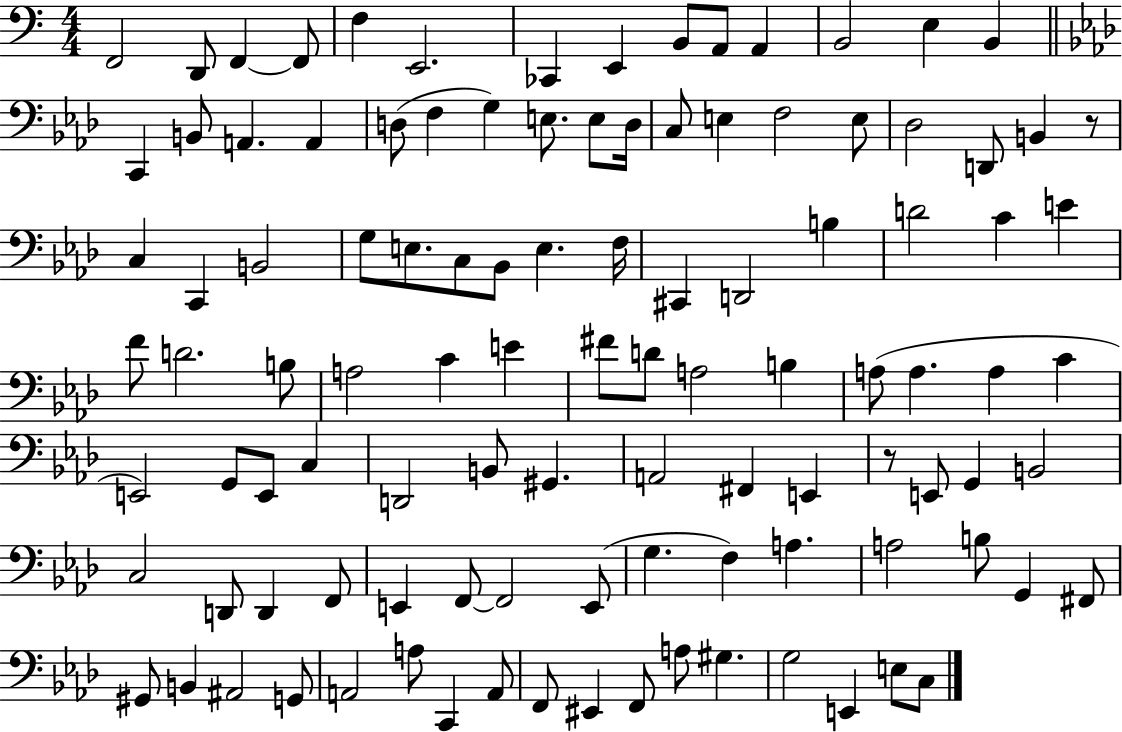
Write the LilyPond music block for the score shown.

{
  \clef bass
  \numericTimeSignature
  \time 4/4
  \key c \major
  f,2 d,8 f,4~ f,8 | f4 e,2. | ces,4 e,4 b,8 a,8 a,4 | b,2 e4 b,4 | \break \bar "||" \break \key aes \major c,4 b,8 a,4. a,4 | d8( f4 g4) e8. e8 d16 | c8 e4 f2 e8 | des2 d,8 b,4 r8 | \break c4 c,4 b,2 | g8 e8. c8 bes,8 e4. f16 | cis,4 d,2 b4 | d'2 c'4 e'4 | \break f'8 d'2. b8 | a2 c'4 e'4 | fis'8 d'8 a2 b4 | a8( a4. a4 c'4 | \break e,2) g,8 e,8 c4 | d,2 b,8 gis,4. | a,2 fis,4 e,4 | r8 e,8 g,4 b,2 | \break c2 d,8 d,4 f,8 | e,4 f,8~ f,2 e,8( | g4. f4) a4. | a2 b8 g,4 fis,8 | \break gis,8 b,4 ais,2 g,8 | a,2 a8 c,4 a,8 | f,8 eis,4 f,8 a8 gis4. | g2 e,4 e8 c8 | \break \bar "|."
}